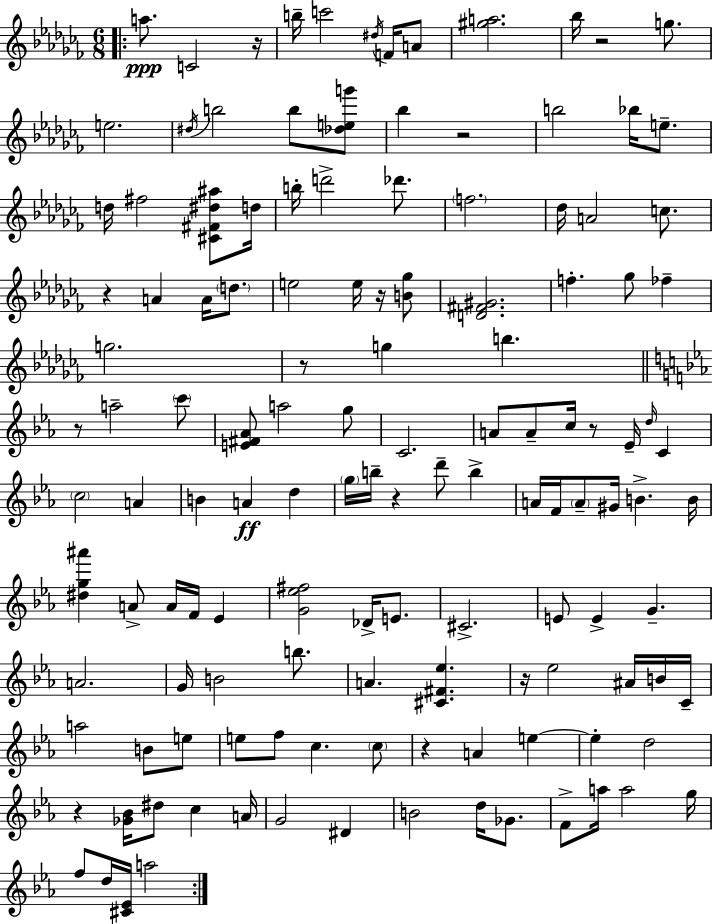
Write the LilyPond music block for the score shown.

{
  \clef treble
  \numericTimeSignature
  \time 6/8
  \key aes \minor
  \repeat volta 2 { \bar ".|:" a''8.\ppp c'2 r16 | b''16-- c'''2 \acciaccatura { dis''16 } f'16 a'8 | <gis'' a''>2. | bes''16 r2 g''8. | \break e''2. | \acciaccatura { dis''16 } b''2 b''8 <des'' e'' g'''>8 | bes''4 r2 | b''2 bes''16 e''8.-- | \break d''16 fis''2 <cis' fis' dis'' ais''>8 d''16 | b''16-. d'''2-> des'''8. | \parenthesize f''2. | des''16 a'2 c''8. | \break r4 a'4 a'16 \parenthesize d''8. | e''2 e''16 r16 <b' ges''>8 | <d' fis' gis'>2. | f''4.-. ges''8 fes''4-- | \break g''2. | r8 g''4 b''4. | \bar "||" \break \key ees \major r8 a''2-- \parenthesize c'''8 | <e' fis' aes'>8 a''2 g''8 | c'2. | a'8 a'8-- c''16 r8 ees'16-- \grace { d''16 } c'4 | \break \parenthesize c''2 a'4 | b'4 a'4\ff d''4 | \parenthesize g''16 b''16-- r4 d'''8-- b''4-> | a'16 f'16 \parenthesize a'8-- gis'16 b'4.-> b'16 | \break <dis'' g'' ais'''>4 a'8-> a'16 f'16 ees'4 | <g' ees'' fis''>2 des'16-> e'8. | cis'2.-> | e'8 e'4-> g'4.-- | \break a'2. | g'16 b'2 b''8. | a'4. <cis' fis' ees''>4. | r16 ees''2 ais'16 b'16 c'16-- | \break a''2 b'8 e''8 | e''8 f''8 c''4. \parenthesize c''8 | r4 a'4 e''4~ | e''4-. d''2 | \break r4 <ges' bes'>16 dis''8 c''4 a'16 | g'2 dis'4 | b'2 d''16 ges'8. | f'8-> a''16 a''2 g''16 | \break f''8 d''16 <cis' ees'>16 a''2 | }
}